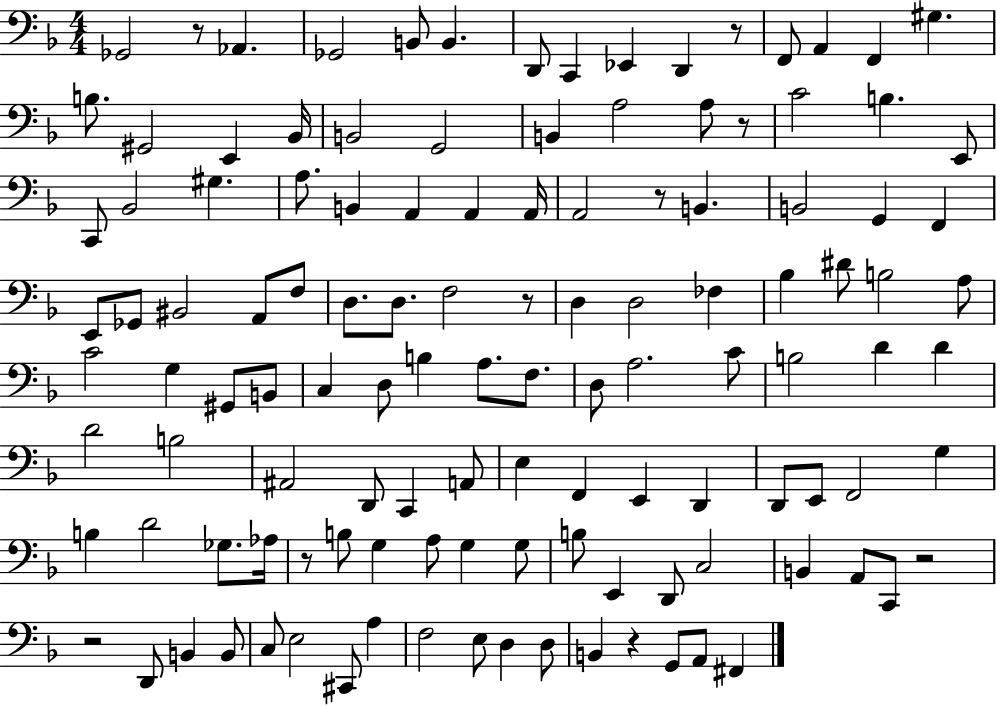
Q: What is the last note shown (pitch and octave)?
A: F#2